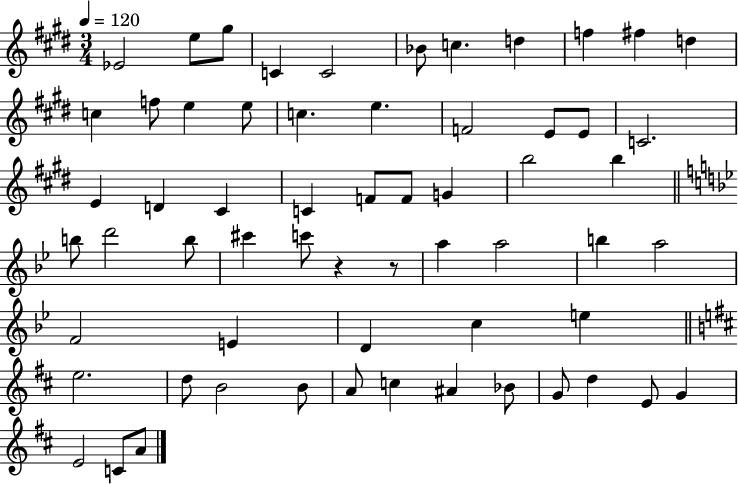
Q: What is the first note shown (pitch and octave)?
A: Eb4